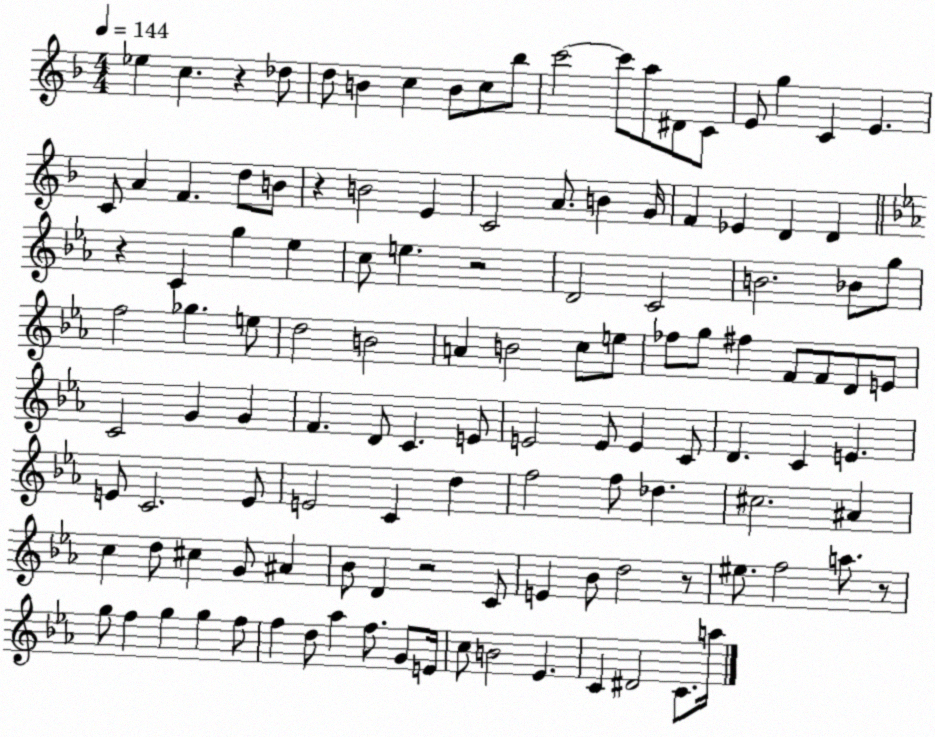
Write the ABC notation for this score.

X:1
T:
M:4/4
L:1/8
Q:1/4=144
K:F
_e2 c3 z2 _d | d =B2 c2 =B c _b | c'4- c' a ^D C | E g2 C2 E3 |
C A2 F3 d =B | z2 =B4 E2 | C4 A3/2 =B2 G/2 | F2 _E2 D2 D2 ||
K:Eb
z2 C2 g2 e2 | c =e3 z4 | D4 C4 | =B6 _B g |
f4 _g3 =e | d4 =B4 | =A2 =B4 c =e | _f g ^f2 =F =F D =E |
C4 G2 G2 | F3 D C3 =E | =E4 =E =E2 C | D3 C2 =E3 |
=E C6 =E | =E4 C2 d2 | f4 f _d3 | ^c6 ^A2 |
c2 d ^c2 G ^A2 | B D2 z4 C | =E2 B d4 z | ^e3/2 f4 =a3/2 z |
g f2 g2 g2 f | f2 d a2 f3/2 G =E/2 | c =B4 E3 | C2 ^D4 C3/2 =a/2 |]